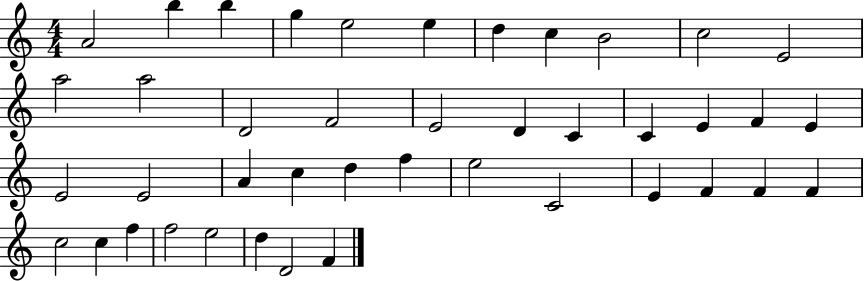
{
  \clef treble
  \numericTimeSignature
  \time 4/4
  \key c \major
  a'2 b''4 b''4 | g''4 e''2 e''4 | d''4 c''4 b'2 | c''2 e'2 | \break a''2 a''2 | d'2 f'2 | e'2 d'4 c'4 | c'4 e'4 f'4 e'4 | \break e'2 e'2 | a'4 c''4 d''4 f''4 | e''2 c'2 | e'4 f'4 f'4 f'4 | \break c''2 c''4 f''4 | f''2 e''2 | d''4 d'2 f'4 | \bar "|."
}